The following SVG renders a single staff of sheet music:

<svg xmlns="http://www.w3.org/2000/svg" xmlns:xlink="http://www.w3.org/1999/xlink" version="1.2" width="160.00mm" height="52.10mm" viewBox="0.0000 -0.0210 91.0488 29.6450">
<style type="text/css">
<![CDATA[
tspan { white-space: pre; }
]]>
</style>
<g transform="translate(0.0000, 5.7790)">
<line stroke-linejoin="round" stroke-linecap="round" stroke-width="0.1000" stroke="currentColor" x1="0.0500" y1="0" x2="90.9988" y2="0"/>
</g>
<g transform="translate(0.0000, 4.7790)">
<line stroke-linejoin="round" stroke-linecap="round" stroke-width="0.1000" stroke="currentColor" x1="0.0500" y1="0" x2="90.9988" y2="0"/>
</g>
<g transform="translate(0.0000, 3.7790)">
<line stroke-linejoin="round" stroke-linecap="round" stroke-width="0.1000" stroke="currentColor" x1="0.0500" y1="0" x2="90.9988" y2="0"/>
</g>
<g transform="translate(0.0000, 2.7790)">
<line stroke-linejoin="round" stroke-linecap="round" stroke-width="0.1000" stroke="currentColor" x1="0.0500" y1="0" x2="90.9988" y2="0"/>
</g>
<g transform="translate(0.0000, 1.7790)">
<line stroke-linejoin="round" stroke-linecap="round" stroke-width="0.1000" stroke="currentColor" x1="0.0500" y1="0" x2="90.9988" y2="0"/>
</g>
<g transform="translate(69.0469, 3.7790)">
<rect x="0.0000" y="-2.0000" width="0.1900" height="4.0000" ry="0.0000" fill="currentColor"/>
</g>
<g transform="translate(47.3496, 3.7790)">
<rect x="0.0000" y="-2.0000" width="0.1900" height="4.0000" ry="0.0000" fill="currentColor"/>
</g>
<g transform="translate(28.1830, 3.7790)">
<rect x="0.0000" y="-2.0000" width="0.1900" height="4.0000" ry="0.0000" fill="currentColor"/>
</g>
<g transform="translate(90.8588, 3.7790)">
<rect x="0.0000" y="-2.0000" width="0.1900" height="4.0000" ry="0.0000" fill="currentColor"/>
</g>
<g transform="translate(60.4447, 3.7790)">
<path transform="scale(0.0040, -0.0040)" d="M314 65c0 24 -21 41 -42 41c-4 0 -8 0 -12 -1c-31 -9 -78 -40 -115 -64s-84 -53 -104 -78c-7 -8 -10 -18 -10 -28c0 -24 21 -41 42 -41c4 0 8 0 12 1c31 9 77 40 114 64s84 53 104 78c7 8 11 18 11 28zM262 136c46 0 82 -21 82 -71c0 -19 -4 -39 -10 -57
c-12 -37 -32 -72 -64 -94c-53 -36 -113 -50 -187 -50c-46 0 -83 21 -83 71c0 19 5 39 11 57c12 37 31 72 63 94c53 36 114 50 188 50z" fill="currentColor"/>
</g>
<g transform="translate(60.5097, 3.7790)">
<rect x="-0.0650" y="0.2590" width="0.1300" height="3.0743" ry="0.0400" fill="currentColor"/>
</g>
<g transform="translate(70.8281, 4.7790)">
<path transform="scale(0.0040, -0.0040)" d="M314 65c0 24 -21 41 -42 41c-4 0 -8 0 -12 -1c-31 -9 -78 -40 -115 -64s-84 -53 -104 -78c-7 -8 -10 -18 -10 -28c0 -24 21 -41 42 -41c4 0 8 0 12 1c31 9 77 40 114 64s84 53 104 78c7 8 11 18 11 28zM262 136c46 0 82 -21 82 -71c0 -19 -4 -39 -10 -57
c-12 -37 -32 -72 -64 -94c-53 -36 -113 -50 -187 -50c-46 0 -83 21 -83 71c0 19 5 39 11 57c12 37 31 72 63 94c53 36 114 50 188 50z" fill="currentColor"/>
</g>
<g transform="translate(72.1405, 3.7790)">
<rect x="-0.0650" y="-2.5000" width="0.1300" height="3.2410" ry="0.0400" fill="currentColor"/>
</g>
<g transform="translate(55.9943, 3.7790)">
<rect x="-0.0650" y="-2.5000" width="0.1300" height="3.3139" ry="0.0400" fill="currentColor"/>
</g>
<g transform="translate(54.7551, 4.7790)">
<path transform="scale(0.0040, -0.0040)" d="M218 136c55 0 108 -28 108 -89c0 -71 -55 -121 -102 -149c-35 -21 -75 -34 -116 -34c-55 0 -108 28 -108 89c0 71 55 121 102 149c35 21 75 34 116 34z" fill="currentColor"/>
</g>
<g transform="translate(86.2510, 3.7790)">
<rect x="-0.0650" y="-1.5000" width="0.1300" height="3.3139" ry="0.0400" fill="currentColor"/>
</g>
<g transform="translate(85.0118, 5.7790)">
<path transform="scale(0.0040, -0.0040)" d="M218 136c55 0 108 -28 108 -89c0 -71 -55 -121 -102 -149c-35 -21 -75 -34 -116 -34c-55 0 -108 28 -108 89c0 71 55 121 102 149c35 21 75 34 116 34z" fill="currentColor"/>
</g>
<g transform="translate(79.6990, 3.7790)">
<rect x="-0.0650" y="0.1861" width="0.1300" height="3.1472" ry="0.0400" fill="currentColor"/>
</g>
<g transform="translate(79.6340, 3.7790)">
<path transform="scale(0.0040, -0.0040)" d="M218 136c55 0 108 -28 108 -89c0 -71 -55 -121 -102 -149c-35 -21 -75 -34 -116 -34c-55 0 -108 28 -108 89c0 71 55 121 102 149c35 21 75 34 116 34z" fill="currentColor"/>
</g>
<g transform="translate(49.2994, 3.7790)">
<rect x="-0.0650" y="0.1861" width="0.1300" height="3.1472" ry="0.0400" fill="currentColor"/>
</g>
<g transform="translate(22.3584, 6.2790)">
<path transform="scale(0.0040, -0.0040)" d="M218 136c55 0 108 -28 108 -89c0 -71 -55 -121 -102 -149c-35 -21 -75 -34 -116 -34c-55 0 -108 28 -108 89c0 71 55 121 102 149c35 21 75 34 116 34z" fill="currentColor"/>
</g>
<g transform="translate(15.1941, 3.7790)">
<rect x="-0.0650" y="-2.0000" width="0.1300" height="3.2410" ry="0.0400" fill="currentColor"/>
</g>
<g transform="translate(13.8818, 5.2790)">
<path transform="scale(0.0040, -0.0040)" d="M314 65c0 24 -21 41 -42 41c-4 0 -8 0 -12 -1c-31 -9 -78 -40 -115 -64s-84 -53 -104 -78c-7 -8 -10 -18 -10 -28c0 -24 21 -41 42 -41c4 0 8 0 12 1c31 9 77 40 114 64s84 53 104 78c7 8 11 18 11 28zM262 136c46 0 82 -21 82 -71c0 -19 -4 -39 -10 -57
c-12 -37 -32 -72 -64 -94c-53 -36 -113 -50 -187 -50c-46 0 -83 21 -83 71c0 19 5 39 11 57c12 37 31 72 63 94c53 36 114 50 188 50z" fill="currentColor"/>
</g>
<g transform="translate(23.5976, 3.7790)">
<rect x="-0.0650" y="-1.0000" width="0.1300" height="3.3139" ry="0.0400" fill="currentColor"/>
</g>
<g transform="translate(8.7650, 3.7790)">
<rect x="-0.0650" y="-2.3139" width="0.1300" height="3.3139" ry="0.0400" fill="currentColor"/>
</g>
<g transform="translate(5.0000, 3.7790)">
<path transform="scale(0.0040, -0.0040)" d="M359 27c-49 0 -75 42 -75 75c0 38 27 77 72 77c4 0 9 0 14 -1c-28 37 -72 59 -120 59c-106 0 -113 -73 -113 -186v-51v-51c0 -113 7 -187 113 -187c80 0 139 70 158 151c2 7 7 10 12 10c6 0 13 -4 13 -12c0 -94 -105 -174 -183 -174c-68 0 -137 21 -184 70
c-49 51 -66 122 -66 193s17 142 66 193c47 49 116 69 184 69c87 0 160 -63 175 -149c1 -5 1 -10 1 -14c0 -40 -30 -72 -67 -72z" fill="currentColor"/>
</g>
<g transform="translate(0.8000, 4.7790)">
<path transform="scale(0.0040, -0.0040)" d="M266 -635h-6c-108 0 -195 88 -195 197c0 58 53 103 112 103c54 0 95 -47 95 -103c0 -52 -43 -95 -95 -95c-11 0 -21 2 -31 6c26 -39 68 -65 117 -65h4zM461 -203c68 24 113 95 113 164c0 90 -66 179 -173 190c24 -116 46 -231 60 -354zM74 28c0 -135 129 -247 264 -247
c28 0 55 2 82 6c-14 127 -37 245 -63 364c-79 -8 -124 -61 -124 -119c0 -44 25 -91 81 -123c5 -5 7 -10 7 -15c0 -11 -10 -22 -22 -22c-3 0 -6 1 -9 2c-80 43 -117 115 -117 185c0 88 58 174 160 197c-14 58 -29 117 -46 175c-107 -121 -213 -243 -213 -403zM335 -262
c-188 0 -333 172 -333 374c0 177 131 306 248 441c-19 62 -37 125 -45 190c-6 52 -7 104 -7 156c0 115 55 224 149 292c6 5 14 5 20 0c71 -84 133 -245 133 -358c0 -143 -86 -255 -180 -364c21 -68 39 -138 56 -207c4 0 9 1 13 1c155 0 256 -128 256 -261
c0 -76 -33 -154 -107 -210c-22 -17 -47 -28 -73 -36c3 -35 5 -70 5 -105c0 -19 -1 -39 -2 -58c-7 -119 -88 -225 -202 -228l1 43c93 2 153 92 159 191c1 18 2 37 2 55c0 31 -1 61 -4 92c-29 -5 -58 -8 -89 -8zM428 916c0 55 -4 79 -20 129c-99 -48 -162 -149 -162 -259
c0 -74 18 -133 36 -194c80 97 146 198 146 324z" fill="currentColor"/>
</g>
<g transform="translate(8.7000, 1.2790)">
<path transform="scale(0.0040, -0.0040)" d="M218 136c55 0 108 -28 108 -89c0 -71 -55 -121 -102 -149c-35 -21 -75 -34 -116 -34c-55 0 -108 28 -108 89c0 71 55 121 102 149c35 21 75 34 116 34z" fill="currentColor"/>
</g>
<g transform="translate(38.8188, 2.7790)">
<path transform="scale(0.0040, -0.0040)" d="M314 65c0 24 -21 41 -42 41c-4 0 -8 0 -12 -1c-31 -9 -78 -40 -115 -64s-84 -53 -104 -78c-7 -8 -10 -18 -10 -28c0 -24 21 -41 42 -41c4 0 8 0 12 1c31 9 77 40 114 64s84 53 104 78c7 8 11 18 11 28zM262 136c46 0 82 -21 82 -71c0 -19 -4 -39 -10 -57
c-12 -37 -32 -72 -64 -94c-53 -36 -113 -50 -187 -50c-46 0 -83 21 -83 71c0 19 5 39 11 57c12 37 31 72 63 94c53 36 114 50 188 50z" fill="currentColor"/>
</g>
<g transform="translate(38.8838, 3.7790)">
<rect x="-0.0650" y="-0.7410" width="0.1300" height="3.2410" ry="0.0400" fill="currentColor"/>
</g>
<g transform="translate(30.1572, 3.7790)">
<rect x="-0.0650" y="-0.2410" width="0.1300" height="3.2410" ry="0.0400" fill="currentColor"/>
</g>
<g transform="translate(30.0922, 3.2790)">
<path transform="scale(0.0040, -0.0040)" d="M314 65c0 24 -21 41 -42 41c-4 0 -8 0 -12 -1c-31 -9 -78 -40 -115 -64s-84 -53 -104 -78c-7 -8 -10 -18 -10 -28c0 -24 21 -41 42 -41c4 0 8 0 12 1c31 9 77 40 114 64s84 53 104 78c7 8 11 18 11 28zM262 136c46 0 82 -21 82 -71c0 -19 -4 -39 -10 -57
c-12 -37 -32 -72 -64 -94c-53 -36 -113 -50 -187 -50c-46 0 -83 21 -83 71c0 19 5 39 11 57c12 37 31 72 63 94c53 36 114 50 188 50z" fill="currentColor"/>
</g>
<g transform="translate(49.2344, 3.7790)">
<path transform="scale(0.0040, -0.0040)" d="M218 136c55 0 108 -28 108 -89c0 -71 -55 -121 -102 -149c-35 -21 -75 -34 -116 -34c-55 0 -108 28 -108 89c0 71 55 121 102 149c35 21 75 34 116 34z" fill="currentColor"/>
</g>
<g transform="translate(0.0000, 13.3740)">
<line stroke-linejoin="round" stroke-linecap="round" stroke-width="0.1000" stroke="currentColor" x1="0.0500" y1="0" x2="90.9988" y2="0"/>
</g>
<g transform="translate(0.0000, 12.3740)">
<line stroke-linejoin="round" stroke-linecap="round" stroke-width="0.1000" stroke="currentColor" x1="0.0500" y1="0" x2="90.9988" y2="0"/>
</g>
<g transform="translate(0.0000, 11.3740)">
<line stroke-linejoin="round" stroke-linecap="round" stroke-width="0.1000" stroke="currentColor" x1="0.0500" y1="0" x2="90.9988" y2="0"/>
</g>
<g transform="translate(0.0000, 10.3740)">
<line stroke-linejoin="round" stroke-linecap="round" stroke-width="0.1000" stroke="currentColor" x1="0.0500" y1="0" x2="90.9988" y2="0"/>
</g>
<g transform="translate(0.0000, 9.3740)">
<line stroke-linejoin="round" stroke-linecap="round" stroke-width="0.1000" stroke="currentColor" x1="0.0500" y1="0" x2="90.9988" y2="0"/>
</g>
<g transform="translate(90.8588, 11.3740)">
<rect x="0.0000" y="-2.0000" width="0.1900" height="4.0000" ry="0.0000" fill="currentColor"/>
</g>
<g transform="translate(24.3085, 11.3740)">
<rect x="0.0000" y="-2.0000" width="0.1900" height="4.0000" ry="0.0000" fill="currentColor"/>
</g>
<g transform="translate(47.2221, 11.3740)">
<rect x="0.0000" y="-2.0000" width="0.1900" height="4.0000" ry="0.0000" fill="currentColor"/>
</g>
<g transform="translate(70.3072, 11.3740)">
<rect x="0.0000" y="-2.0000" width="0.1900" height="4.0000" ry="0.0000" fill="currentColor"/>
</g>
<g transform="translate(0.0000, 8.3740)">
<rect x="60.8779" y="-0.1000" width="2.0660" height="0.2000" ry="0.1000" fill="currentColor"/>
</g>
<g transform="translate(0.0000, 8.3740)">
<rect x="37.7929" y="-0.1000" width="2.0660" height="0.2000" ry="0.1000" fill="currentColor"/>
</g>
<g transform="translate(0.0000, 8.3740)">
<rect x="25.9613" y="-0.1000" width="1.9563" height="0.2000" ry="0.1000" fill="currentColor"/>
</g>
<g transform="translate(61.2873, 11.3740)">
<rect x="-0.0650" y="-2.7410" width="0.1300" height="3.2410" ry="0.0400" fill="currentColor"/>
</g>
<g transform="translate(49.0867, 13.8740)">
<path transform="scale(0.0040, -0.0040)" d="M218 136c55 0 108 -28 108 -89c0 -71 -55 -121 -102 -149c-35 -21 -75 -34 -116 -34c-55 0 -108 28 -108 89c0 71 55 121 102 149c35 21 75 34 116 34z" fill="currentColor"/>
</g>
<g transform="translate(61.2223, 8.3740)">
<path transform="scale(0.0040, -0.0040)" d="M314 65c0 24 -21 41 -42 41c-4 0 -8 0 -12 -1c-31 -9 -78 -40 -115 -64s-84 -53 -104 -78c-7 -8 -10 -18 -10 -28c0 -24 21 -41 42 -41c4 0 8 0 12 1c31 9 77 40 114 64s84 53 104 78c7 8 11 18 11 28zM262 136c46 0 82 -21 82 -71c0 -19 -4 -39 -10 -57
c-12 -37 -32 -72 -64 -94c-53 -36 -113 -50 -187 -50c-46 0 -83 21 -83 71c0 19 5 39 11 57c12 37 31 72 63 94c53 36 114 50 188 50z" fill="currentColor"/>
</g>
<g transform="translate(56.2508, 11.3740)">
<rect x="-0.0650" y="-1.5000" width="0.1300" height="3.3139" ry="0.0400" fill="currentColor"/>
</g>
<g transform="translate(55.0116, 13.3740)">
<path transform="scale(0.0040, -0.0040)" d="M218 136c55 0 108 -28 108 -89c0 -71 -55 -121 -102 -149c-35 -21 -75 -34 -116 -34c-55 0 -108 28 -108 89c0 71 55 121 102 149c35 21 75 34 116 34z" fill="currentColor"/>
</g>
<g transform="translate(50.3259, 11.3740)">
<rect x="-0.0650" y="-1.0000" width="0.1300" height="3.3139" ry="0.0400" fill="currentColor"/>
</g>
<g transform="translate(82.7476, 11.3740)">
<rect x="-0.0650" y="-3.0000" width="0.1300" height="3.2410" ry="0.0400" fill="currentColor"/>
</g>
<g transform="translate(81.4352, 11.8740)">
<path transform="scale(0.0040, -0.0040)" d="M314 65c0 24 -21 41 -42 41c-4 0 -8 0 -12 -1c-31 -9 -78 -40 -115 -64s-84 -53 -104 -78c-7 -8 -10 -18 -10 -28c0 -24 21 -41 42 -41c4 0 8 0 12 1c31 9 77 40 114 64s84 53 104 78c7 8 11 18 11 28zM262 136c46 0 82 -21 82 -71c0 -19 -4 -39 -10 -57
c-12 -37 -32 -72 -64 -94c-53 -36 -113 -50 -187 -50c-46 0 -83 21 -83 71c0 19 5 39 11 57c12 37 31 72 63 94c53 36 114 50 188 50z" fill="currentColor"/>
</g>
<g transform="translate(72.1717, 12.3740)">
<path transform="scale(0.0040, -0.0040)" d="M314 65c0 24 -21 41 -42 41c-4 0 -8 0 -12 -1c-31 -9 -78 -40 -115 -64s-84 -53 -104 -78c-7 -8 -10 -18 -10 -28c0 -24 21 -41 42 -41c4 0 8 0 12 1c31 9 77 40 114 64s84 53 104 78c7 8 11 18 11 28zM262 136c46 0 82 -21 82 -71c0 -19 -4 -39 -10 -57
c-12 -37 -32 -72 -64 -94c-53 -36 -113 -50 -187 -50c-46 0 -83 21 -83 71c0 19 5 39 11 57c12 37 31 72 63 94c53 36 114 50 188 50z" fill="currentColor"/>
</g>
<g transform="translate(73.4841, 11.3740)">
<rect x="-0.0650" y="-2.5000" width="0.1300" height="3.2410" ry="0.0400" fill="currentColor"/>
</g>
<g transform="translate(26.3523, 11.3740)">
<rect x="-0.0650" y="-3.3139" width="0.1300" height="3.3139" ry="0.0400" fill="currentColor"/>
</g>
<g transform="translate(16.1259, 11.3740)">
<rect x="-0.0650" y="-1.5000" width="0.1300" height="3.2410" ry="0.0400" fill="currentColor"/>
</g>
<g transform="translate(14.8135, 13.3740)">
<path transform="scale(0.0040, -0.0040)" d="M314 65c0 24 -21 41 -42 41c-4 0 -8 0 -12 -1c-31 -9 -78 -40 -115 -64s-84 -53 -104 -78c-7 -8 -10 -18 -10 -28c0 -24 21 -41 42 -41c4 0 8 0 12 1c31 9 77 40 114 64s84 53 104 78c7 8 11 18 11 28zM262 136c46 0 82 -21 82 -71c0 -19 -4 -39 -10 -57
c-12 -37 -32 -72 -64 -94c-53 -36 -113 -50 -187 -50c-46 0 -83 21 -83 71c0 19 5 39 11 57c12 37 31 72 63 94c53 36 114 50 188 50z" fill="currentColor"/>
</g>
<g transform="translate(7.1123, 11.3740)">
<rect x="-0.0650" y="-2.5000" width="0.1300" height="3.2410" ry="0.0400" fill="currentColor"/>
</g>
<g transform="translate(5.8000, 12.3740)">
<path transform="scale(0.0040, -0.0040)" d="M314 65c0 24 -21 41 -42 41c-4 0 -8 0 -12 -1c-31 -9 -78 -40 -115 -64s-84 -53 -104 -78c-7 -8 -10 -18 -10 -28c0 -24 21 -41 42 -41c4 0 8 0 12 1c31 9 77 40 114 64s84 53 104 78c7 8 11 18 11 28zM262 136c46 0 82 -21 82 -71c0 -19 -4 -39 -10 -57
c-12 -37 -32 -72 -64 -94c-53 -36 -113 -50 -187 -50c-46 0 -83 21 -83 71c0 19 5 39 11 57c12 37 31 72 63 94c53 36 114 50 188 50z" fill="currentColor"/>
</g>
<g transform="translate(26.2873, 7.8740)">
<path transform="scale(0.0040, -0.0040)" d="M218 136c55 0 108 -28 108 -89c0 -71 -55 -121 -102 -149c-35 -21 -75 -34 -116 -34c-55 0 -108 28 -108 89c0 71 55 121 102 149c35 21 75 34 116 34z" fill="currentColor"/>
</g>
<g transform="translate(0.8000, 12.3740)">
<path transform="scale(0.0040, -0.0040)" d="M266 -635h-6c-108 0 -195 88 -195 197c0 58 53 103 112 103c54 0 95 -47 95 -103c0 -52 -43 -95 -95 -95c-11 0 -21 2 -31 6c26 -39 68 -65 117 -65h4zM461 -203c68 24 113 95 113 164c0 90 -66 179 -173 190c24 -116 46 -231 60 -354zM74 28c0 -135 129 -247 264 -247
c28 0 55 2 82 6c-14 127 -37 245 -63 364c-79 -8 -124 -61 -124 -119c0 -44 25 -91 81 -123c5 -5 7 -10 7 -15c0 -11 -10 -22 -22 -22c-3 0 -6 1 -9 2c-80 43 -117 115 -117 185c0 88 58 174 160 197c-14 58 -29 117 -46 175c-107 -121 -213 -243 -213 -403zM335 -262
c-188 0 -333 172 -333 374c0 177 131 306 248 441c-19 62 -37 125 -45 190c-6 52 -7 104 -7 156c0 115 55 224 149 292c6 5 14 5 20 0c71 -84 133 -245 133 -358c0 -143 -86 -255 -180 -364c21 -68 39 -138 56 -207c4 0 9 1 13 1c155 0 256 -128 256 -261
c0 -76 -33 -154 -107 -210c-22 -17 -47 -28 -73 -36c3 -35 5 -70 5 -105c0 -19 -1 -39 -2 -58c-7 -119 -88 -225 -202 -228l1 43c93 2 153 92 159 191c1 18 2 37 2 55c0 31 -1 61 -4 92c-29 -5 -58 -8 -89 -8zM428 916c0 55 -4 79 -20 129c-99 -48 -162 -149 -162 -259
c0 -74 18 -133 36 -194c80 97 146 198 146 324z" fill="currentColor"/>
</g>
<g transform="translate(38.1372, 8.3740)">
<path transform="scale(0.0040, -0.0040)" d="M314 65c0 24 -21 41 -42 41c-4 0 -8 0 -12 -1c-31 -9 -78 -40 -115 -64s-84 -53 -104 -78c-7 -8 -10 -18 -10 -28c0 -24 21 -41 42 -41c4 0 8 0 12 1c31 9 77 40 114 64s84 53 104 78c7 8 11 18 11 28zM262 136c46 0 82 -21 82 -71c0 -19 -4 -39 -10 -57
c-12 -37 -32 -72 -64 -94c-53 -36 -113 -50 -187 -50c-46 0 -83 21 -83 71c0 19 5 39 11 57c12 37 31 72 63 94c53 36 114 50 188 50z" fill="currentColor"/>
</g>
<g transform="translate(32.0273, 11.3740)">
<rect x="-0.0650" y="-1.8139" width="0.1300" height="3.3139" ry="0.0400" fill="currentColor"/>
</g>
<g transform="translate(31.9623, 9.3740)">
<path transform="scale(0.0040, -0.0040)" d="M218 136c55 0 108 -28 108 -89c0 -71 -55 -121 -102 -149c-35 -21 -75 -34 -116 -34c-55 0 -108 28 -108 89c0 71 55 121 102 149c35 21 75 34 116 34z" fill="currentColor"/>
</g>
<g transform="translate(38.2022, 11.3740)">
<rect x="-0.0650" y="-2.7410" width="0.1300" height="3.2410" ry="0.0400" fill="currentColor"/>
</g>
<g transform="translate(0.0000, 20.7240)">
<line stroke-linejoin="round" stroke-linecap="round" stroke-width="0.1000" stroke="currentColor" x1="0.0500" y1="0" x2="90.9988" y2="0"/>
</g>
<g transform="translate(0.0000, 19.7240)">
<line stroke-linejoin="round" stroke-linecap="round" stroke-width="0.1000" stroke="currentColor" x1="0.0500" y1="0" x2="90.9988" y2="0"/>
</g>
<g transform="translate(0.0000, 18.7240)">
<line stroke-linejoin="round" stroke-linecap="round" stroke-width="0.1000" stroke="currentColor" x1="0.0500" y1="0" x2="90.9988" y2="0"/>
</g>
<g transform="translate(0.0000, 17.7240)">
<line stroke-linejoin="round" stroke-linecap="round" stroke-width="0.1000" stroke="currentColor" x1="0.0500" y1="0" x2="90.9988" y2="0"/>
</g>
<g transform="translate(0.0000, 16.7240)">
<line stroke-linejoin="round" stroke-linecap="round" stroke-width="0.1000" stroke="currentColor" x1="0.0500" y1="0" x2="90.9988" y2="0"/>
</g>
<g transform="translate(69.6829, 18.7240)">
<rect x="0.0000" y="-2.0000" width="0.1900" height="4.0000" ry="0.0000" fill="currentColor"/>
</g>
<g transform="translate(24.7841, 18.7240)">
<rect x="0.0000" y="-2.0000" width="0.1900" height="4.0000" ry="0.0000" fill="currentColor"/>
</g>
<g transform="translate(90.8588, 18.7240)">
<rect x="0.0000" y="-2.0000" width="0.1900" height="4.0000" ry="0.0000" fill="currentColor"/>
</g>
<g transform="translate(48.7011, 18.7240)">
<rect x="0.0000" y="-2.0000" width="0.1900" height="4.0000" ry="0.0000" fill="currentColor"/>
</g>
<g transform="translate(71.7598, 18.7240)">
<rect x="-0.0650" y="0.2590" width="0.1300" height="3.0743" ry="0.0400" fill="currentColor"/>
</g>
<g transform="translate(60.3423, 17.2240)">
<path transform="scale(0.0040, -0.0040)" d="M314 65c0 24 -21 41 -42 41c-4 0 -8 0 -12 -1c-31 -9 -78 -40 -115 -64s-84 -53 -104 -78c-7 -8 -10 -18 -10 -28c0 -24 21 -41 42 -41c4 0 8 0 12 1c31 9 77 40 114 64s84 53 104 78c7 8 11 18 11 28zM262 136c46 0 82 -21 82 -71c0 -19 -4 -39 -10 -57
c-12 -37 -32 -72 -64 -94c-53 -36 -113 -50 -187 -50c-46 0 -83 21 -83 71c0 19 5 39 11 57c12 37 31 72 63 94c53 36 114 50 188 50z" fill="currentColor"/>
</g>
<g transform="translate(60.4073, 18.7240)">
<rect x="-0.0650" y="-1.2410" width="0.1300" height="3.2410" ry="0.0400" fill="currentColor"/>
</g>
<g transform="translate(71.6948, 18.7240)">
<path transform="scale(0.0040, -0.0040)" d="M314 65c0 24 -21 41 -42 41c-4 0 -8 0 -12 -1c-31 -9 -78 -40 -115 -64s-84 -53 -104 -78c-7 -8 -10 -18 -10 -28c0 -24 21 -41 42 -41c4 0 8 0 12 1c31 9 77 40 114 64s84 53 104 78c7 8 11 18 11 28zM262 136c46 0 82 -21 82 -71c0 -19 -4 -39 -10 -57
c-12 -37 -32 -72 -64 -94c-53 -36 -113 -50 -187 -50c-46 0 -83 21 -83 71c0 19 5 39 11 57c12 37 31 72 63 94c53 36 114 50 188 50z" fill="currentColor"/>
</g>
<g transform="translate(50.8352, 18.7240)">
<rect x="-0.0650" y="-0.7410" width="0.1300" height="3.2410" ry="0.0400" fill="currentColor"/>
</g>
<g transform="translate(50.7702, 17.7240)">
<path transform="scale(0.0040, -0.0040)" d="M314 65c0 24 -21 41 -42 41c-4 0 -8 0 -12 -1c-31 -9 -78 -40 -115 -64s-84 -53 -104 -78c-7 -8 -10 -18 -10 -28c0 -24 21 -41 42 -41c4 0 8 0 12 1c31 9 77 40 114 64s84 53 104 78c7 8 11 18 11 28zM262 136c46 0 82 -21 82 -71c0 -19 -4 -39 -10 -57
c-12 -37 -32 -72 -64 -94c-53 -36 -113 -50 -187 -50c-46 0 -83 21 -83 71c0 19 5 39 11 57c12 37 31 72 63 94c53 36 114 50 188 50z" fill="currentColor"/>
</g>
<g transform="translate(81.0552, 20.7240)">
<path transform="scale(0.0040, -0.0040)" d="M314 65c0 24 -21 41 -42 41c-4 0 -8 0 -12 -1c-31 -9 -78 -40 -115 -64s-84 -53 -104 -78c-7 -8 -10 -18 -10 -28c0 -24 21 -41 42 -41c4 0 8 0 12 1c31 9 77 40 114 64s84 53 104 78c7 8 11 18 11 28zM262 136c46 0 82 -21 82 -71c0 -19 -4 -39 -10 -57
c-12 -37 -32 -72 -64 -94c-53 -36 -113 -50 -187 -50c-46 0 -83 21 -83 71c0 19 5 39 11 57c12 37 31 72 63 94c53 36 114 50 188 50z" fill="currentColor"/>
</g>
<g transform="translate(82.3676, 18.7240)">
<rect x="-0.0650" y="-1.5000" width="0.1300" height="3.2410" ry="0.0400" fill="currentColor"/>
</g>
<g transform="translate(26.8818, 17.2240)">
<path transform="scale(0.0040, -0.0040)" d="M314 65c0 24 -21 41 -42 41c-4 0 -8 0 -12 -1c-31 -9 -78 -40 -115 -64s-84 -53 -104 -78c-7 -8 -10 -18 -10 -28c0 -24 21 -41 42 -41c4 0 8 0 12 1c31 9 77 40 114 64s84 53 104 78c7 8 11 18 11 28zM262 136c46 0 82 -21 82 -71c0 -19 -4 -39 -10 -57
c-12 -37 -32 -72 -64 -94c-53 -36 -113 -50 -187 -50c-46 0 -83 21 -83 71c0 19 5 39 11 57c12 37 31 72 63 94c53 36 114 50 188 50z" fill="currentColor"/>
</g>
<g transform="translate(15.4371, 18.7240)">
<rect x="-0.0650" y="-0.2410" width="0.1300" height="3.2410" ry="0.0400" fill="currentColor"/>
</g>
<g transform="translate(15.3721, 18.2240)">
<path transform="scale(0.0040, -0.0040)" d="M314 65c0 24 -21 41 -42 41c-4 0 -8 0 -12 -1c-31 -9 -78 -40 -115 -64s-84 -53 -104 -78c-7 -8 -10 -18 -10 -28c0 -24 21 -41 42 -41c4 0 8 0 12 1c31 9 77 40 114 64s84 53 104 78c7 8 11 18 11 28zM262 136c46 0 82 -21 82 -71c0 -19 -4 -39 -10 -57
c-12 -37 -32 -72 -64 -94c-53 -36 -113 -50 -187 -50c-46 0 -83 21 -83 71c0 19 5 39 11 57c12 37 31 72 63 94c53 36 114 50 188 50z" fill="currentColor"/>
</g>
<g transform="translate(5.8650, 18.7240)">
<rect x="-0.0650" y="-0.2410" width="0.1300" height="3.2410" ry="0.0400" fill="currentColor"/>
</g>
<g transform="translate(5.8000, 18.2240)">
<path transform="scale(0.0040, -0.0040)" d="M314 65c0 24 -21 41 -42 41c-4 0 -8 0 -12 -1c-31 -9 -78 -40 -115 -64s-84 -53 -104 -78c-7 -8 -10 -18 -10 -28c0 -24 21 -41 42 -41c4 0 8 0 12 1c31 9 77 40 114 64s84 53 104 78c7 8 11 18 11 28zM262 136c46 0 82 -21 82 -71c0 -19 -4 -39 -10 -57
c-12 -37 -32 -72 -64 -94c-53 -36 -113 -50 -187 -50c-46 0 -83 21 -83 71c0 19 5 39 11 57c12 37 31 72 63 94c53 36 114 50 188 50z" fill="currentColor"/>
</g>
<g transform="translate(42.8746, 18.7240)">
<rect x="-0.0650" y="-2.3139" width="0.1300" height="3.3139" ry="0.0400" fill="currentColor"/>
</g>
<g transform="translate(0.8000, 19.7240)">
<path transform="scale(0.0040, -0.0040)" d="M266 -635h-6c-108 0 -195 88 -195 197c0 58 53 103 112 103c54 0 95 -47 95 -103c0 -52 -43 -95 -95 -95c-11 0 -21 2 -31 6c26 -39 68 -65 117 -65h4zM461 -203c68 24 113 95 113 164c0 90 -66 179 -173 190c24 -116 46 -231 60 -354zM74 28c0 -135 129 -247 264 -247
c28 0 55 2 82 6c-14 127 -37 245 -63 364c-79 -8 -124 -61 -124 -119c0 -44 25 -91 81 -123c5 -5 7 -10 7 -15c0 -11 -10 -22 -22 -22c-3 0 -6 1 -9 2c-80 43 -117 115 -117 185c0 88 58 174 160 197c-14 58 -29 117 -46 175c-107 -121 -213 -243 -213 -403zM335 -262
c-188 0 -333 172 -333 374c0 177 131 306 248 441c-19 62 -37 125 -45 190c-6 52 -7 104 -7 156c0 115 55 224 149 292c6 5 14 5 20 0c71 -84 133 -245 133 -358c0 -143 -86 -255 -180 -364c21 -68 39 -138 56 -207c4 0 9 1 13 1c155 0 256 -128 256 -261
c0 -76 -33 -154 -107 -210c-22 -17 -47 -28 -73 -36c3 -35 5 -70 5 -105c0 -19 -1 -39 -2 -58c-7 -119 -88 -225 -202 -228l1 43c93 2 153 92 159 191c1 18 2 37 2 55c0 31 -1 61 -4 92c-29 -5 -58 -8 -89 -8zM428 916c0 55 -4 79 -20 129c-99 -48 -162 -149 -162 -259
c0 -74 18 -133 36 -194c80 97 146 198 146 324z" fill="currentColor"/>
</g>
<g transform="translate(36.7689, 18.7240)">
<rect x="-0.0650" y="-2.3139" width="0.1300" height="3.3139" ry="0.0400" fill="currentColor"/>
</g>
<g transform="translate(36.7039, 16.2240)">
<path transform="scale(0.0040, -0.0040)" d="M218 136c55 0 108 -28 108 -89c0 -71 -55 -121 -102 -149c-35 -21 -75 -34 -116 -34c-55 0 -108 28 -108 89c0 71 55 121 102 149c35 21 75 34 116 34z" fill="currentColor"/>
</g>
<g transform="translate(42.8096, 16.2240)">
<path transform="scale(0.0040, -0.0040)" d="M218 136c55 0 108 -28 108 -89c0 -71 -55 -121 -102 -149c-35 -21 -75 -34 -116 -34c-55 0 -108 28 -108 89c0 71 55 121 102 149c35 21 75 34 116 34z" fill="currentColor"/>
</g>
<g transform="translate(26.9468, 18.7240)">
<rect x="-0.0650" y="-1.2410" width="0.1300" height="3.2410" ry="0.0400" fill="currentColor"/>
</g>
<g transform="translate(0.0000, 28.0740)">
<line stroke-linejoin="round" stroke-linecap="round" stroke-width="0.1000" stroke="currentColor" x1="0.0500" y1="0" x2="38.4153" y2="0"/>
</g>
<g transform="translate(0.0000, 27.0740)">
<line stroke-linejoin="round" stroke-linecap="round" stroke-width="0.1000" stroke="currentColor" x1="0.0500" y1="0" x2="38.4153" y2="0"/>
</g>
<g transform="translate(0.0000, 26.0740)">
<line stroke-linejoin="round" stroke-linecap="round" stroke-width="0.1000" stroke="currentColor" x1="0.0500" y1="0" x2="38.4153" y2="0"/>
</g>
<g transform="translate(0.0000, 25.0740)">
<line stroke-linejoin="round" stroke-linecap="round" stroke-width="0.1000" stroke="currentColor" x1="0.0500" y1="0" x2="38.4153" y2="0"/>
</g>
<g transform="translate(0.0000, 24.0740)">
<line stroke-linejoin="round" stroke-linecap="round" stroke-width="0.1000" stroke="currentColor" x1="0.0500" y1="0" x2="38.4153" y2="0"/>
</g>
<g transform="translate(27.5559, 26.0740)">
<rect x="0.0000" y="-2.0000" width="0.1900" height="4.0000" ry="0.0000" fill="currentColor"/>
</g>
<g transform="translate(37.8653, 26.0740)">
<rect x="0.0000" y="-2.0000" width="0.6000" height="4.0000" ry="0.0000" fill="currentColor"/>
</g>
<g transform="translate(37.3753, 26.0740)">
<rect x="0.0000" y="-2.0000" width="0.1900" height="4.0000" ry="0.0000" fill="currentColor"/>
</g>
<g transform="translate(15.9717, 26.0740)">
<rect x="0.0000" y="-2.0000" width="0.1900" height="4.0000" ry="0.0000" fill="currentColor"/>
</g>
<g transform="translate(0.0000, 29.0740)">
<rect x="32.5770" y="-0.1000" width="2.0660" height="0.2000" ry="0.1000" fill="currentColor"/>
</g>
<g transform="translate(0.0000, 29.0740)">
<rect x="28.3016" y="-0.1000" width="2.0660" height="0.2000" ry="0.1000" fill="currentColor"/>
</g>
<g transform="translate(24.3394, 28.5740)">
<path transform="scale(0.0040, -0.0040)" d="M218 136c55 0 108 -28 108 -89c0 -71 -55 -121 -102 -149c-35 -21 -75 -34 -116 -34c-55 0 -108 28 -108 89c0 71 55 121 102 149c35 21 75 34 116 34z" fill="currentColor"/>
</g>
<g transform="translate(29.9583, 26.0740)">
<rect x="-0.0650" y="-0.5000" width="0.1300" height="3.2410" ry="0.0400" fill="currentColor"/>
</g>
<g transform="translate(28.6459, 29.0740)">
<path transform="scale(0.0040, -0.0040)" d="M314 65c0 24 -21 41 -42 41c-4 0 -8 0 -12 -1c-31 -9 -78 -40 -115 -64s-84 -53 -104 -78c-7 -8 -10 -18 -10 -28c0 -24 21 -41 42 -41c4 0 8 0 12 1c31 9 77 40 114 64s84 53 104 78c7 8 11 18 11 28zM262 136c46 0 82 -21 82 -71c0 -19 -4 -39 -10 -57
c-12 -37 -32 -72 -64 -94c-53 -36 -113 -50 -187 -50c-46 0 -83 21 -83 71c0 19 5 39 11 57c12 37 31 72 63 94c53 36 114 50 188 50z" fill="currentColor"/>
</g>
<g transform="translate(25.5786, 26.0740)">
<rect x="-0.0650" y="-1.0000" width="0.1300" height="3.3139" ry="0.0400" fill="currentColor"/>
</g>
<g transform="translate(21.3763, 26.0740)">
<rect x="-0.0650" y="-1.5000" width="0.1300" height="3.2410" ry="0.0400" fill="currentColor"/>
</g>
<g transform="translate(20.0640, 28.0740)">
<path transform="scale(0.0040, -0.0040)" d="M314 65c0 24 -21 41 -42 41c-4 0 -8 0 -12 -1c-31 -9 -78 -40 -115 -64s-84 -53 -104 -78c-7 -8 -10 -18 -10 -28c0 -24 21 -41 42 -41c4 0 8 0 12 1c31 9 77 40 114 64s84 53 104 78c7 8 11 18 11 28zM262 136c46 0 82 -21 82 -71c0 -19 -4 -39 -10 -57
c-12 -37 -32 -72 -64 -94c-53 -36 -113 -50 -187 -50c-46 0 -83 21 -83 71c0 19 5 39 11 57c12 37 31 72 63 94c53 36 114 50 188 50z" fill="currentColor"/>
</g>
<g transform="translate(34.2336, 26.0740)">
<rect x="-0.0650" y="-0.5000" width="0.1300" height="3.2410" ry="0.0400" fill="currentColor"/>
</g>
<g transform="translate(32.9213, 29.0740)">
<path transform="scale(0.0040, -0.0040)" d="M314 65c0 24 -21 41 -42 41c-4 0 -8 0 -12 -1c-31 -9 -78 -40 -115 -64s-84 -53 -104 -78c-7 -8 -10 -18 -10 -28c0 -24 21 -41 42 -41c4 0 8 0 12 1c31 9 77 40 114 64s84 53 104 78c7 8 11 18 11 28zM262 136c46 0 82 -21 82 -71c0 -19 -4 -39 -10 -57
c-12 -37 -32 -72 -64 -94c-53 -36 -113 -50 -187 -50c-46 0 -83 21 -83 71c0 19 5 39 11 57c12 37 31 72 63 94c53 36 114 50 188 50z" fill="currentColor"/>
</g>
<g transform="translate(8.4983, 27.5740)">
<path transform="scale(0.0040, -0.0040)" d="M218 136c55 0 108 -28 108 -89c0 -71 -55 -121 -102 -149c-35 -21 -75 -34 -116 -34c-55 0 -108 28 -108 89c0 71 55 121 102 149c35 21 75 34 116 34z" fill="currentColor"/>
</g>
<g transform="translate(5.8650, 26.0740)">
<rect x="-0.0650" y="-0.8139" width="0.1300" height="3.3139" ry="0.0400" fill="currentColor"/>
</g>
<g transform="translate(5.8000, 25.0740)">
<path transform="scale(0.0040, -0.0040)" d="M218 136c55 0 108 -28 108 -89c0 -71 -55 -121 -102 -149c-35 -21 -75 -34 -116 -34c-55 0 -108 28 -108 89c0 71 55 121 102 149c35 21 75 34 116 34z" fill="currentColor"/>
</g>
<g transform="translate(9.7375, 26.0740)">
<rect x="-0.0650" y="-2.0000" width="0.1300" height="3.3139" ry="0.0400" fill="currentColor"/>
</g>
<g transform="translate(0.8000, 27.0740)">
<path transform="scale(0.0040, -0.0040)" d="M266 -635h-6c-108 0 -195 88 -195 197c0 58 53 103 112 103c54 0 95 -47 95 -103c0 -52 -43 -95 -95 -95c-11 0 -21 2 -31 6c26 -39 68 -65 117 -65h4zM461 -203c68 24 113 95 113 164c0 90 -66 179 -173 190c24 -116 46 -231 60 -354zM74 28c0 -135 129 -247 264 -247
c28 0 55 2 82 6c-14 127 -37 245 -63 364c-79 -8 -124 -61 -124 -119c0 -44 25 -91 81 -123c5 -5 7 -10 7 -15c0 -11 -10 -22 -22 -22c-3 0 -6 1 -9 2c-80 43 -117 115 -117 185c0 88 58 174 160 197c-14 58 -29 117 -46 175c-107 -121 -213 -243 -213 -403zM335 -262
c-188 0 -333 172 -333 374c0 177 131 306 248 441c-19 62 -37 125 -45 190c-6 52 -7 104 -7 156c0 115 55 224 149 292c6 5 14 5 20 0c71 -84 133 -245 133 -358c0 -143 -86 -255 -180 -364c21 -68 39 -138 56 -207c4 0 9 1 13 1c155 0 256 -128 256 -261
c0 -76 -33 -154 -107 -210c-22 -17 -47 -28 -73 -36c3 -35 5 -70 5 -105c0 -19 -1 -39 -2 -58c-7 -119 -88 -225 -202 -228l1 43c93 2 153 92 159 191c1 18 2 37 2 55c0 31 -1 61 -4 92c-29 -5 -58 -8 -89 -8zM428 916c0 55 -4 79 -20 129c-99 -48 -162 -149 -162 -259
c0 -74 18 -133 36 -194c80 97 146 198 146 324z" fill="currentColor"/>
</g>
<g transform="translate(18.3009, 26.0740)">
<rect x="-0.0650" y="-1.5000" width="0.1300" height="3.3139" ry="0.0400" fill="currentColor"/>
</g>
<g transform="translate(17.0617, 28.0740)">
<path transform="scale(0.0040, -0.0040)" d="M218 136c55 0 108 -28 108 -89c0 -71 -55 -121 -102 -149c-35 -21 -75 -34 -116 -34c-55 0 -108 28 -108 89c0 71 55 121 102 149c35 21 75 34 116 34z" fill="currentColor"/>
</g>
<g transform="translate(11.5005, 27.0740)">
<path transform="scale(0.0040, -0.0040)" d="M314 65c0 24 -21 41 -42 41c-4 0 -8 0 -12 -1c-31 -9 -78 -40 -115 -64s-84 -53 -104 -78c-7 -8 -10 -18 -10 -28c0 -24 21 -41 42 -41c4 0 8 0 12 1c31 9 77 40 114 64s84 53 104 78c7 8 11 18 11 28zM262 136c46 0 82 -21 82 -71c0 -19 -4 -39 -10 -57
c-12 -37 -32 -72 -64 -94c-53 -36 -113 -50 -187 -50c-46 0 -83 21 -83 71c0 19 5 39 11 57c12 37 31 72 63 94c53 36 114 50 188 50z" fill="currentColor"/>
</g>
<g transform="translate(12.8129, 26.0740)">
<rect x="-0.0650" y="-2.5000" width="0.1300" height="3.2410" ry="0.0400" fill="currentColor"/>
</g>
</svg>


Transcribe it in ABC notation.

X:1
T:
M:C
L:1/8
K:C
g2 F4 D2 | c4 d4 | B2 G2 B4 | G4 B2 E2 |
G4 E4 | b2 f2 a4 | D2 E2 a4 | G4 A4 |
c4 c4 | e4 g2 g2 | d4 e4 | B4 E4 |
d2 F2 G4 | E2 E4 D2 | C4 C4 |]